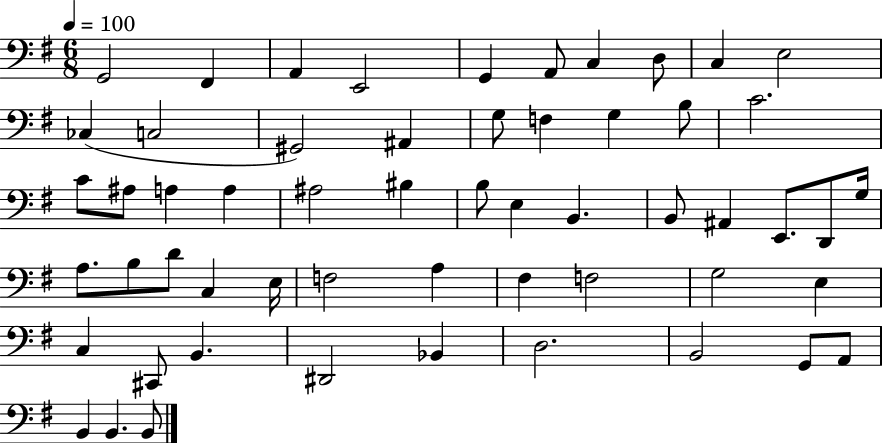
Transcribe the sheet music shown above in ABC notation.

X:1
T:
M:6/8
L:1/8
Q:1/4=100
K:G clef=bass
G,,4 F,,2 | A,,2 E,,4 | G,,2 A,, C,2 D, | C,2 E,4 |
(_C,2 =C,4 | ^G,,4) ^A,,2 | G, =F,2 G,2 B, | C6 |
C ^A, =A,2 =A,2 | ^A,4 ^B,2 | B, E,2 B,,3 | B,, ^A,,2 E,,3/2 D,, G,/2 |
A,3/2 B, D C,2 E,/2 | =F,4 A,2 | F,2 =F,4 | G,4 E,2 |
C,2 ^C,, B,,3 | ^D,,4 _B,,2 | D,6 | B,,4 G,, A,, |
B,,2 B,,3 B,, |]